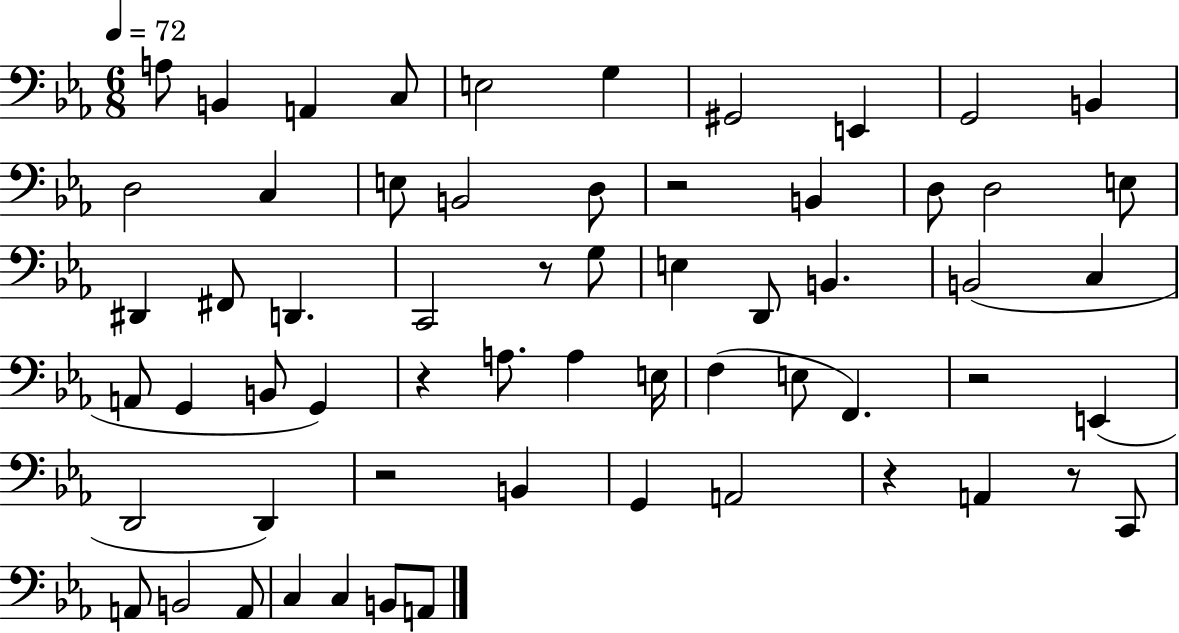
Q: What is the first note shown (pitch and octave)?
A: A3